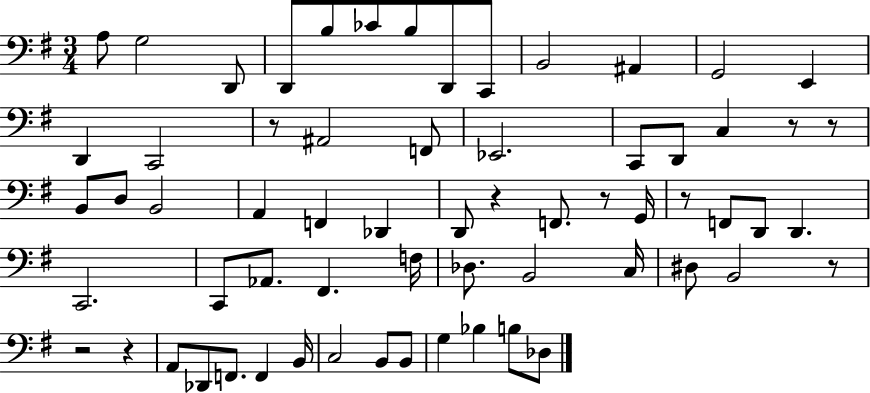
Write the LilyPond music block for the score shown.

{
  \clef bass
  \numericTimeSignature
  \time 3/4
  \key g \major
  a8 g2 d,8 | d,8 b8 ces'8 b8 d,8 c,8 | b,2 ais,4 | g,2 e,4 | \break d,4 c,2 | r8 ais,2 f,8 | ees,2. | c,8 d,8 c4 r8 r8 | \break b,8 d8 b,2 | a,4 f,4 des,4 | d,8 r4 f,8. r8 g,16 | r8 f,8 d,8 d,4. | \break c,2. | c,8 aes,8. fis,4. f16 | des8. b,2 c16 | dis8 b,2 r8 | \break r2 r4 | a,8 des,8 f,8. f,4 b,16 | c2 b,8 b,8 | g4 bes4 b8 des8 | \break \bar "|."
}